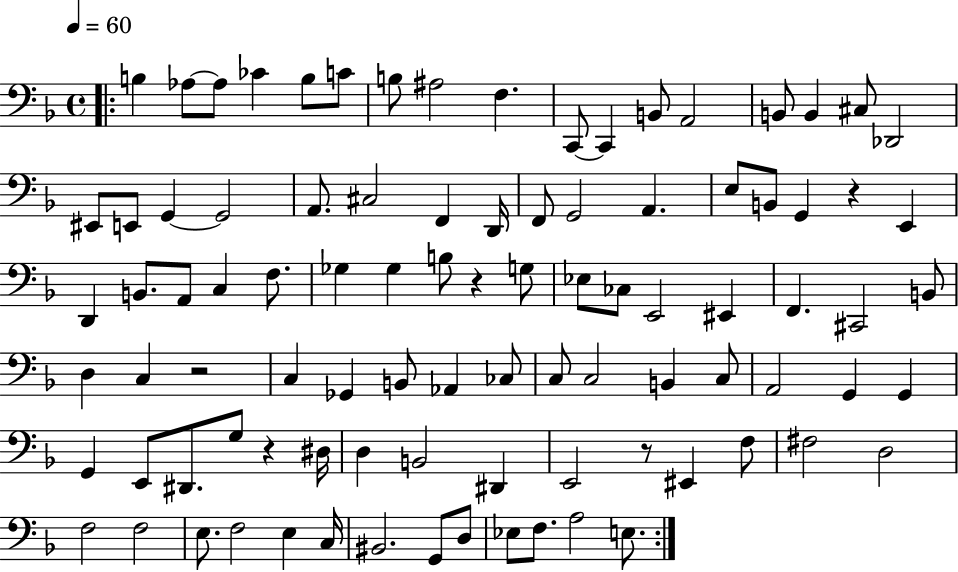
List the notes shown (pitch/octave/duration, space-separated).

B3/q Ab3/e Ab3/e Cb4/q B3/e C4/e B3/e A#3/h F3/q. C2/e C2/q B2/e A2/h B2/e B2/q C#3/e Db2/h E#2/e E2/e G2/q G2/h A2/e. C#3/h F2/q D2/s F2/e G2/h A2/q. E3/e B2/e G2/q R/q E2/q D2/q B2/e. A2/e C3/q F3/e. Gb3/q Gb3/q B3/e R/q G3/e Eb3/e Cb3/e E2/h E#2/q F2/q. C#2/h B2/e D3/q C3/q R/h C3/q Gb2/q B2/e Ab2/q Cb3/e C3/e C3/h B2/q C3/e A2/h G2/q G2/q G2/q E2/e D#2/e. G3/e R/q D#3/s D3/q B2/h D#2/q E2/h R/e E#2/q F3/e F#3/h D3/h F3/h F3/h E3/e. F3/h E3/q C3/s B#2/h. G2/e D3/e Eb3/e F3/e. A3/h E3/e.